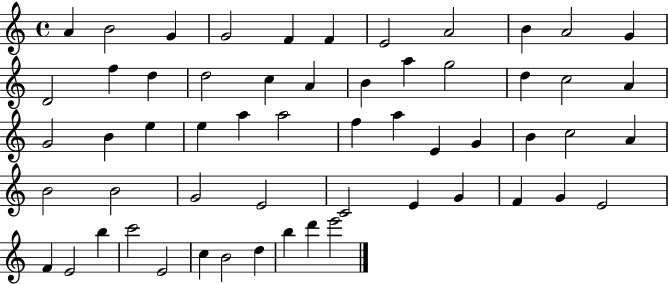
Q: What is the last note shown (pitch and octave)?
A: E6